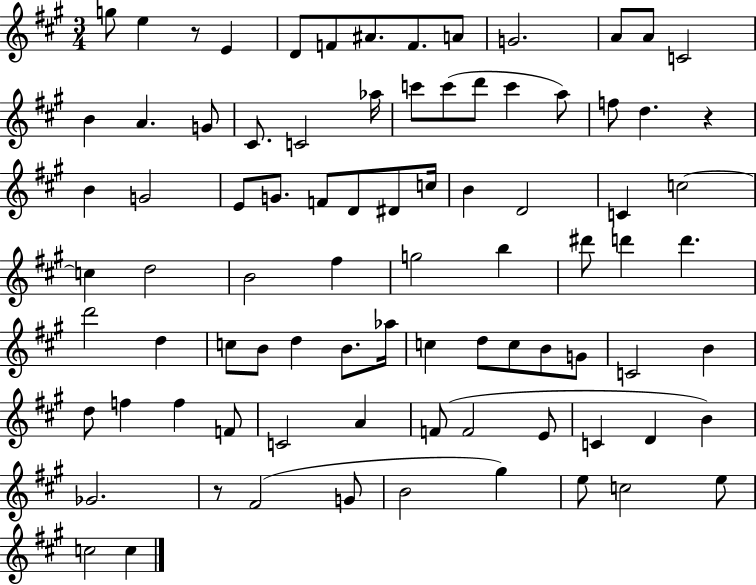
G5/e E5/q R/e E4/q D4/e F4/e A#4/e. F4/e. A4/e G4/h. A4/e A4/e C4/h B4/q A4/q. G4/e C#4/e. C4/h Ab5/s C6/e C6/e D6/e C6/q A5/e F5/e D5/q. R/q B4/q G4/h E4/e G4/e. F4/e D4/e D#4/e C5/s B4/q D4/h C4/q C5/h C5/q D5/h B4/h F#5/q G5/h B5/q D#6/e D6/q D6/q. D6/h D5/q C5/e B4/e D5/q B4/e. Ab5/s C5/q D5/e C5/e B4/e G4/e C4/h B4/q D5/e F5/q F5/q F4/e C4/h A4/q F4/e F4/h E4/e C4/q D4/q B4/q Gb4/h. R/e F#4/h G4/e B4/h G#5/q E5/e C5/h E5/e C5/h C5/q